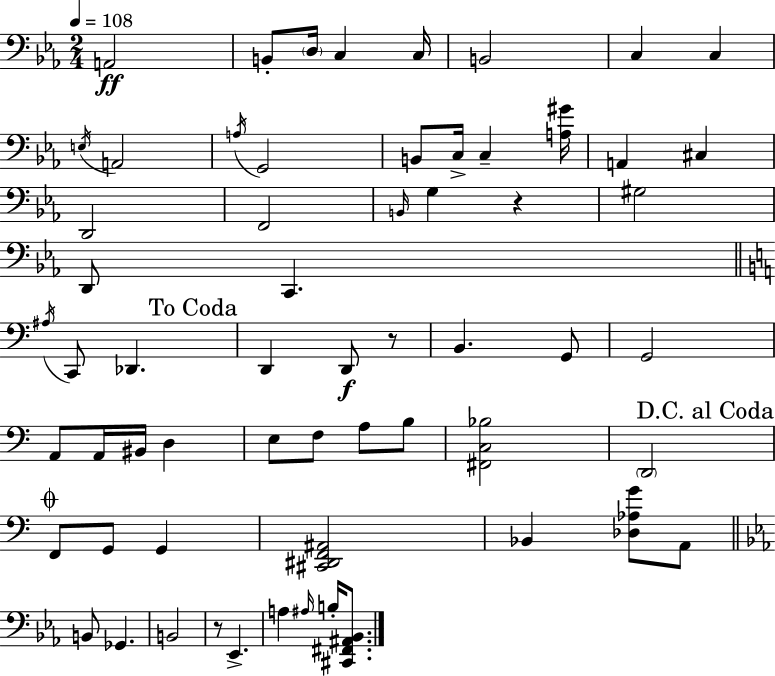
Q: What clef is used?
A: bass